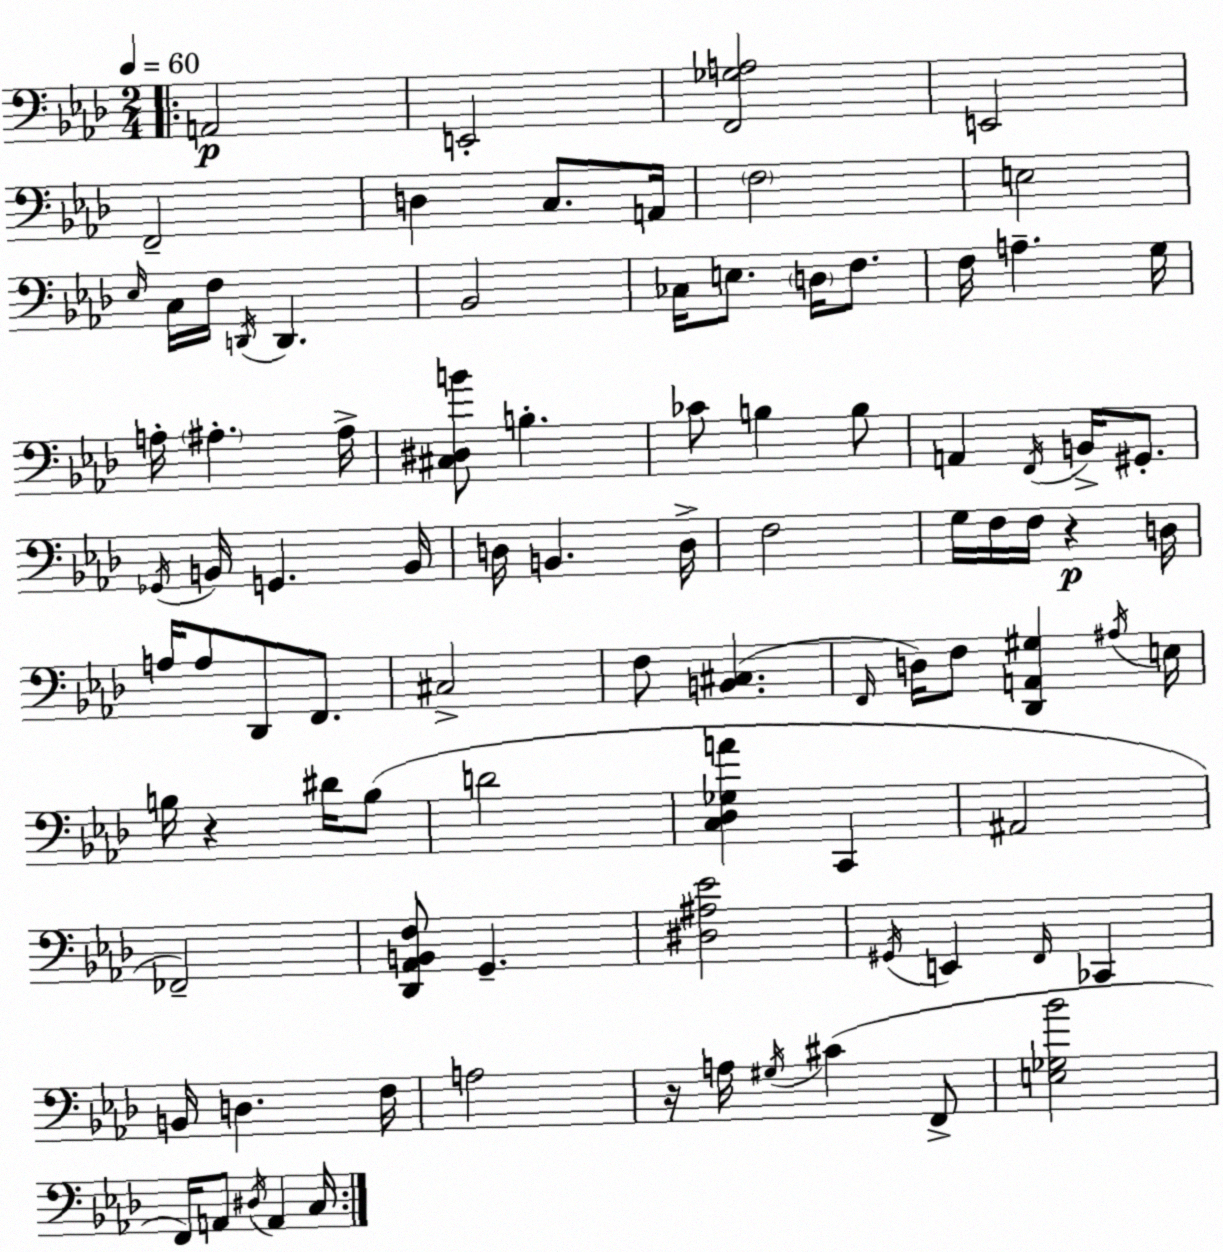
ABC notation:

X:1
T:
M:2/4
L:1/8
Q:1/4=60
K:Fm clef=bass
|: !p!=A,,4 | .=E,,4 | [F,,_G,=A,]4 | =E,,4 |
!tenuto!F,,4 | =D,2 C,3/2 =A,,/2 | F,4 | =E,4 |
{E,/2} C,/2 F,/2 {/=D,,/2} =D,,3 | B,,4 | _C,/2 =E,3/2 =D,/2 F,3/2 | F,/2 !tenuto!=A,3 G,/2 |
.=A,/2 .^A,3 !accent!^A,/2 | [^C,^D,=B] .=B,3 | _C =B,2 =B, | =A,,2 {/F,,/2} !accent!=B,,/2 .^G,,3/2 |
{/_G,,/2} =B,,/2 =G,,3 =B,,/2 | =D,/2 =B,,3 !accent!=D,/2 | F,4 | G,/2 F,/2 F,/2 !p!z2 =D,/2 |
=A,/2 =A, D,, F,,3/2 | !accent!^C,4 | F, ([=B,,^C,]3 | {F,,/2} =D,/2) F, [_D,,=A,,^G,]2 {/^A,/2} =E,/2 |
=B,/2 z2 ^D/2 (=B, | =D4 | [C,D,_G,=A]2 C,,2 | ^A,,4 |
!tenuto!_F,,4) | [D,,A,,=B,,F,] !tenuto!G,,3 | [^D,^A,E]4 | {/^G,,/2} =E,,2 {F,,/2} _C,,2 |
=B,,/2 =D,3 F,/2 | =A,4 | z/2 =A,/2 {/^G,/2} (^C2 !accent!F,, | [=E,_G,B]4 |
F,,/2) =A,, {/^D,/2} =A,,2 C,/2 :|